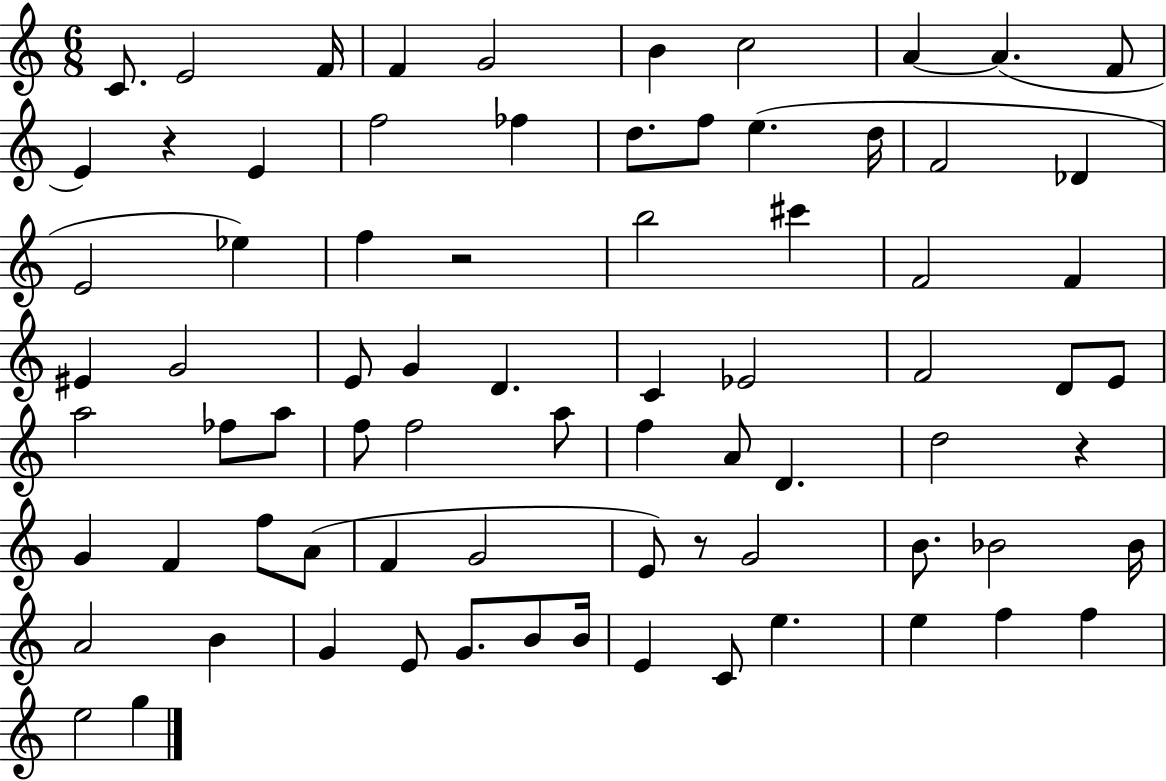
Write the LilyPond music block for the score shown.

{
  \clef treble
  \numericTimeSignature
  \time 6/8
  \key c \major
  c'8. e'2 f'16 | f'4 g'2 | b'4 c''2 | a'4~ a'4.( f'8 | \break e'4) r4 e'4 | f''2 fes''4 | d''8. f''8 e''4.( d''16 | f'2 des'4 | \break e'2 ees''4) | f''4 r2 | b''2 cis'''4 | f'2 f'4 | \break eis'4 g'2 | e'8 g'4 d'4. | c'4 ees'2 | f'2 d'8 e'8 | \break a''2 fes''8 a''8 | f''8 f''2 a''8 | f''4 a'8 d'4. | d''2 r4 | \break g'4 f'4 f''8 a'8( | f'4 g'2 | e'8) r8 g'2 | b'8. bes'2 bes'16 | \break a'2 b'4 | g'4 e'8 g'8. b'8 b'16 | e'4 c'8 e''4. | e''4 f''4 f''4 | \break e''2 g''4 | \bar "|."
}